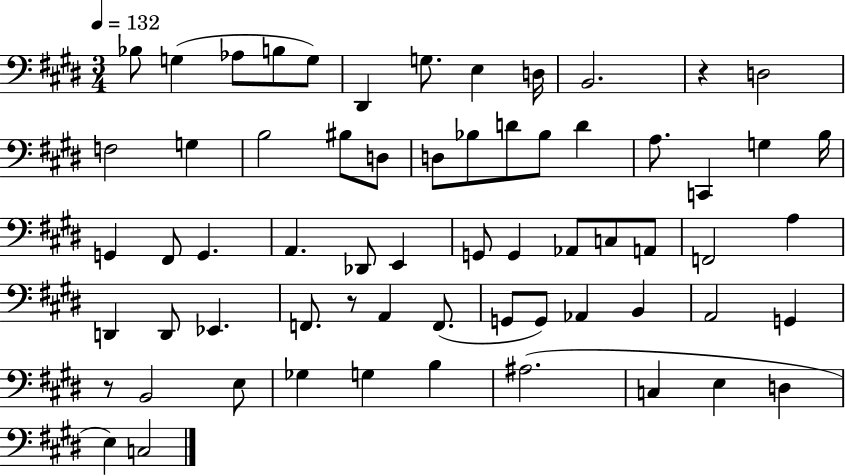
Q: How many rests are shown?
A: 3